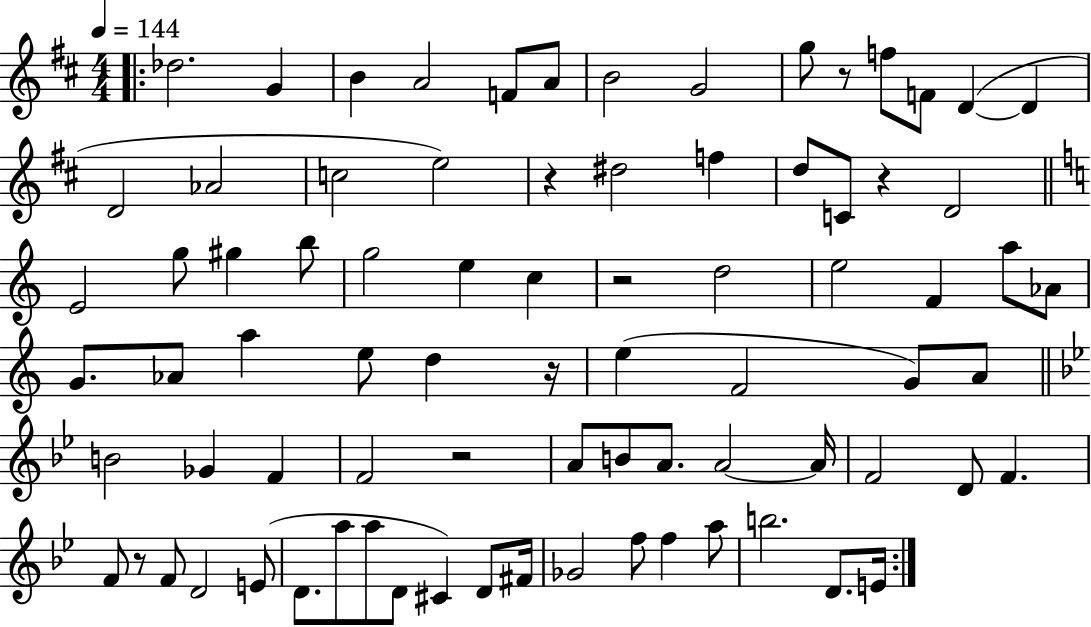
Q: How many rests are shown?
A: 7